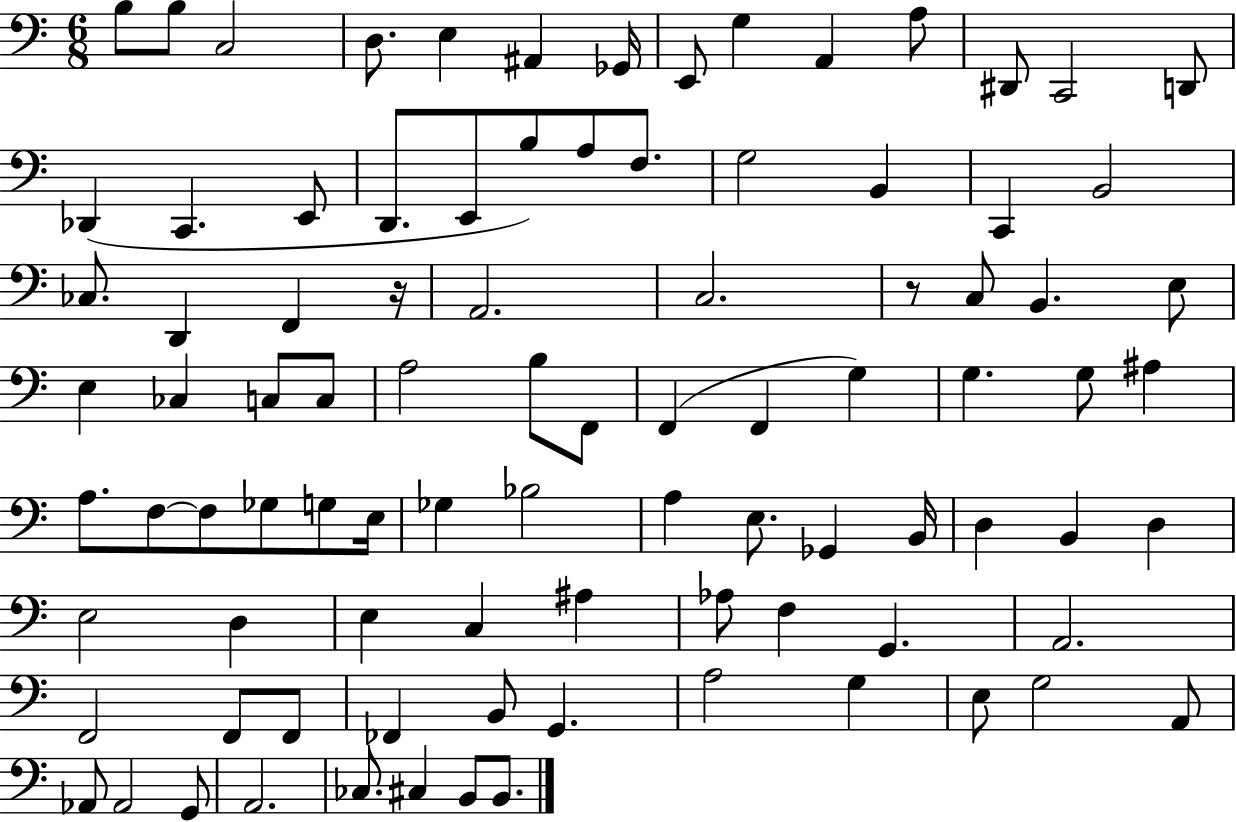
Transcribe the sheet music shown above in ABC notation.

X:1
T:
M:6/8
L:1/8
K:C clef=bass
B, B, C,4 | D,3/2 E,2 ^A,,2 _G,,/2 | E,, G,2 A,,2 A, | ^D,, C,,4 =D,, |
(_D,,2 C,,3 E,, | D,,3/2 E,, B,) A, F,3/2 | G,4 B,,2 | C,,2 B,,4 |
_C,3/2 D,,2 F,,2 z/2 | A,,6 | C,6 | z C, B,,3 E, |
E,2 _C,2 =C, =C, | A,4 B, F,, | (F,,2 F,,2 G,2) | G,3 G, ^A,2 |
A,3/2 F,- F, _G, =G, E,/2 | _G,2 _B,4 | A,2 E,3/2 _G,,2 B,,/2 | D,2 B,,2 D,2 |
E,4 D,2 | E,2 C,2 ^A,2 | _A, F,2 G,,3 | A,,6 |
F,,4 F,, F,, | _F,,2 B,, G,,3 | A,4 G,2 | E, G,4 A,, |
_A,, _A,,4 G,, | A,,6 | _C,3/2 ^C,2 B,, B,,3/2 |]